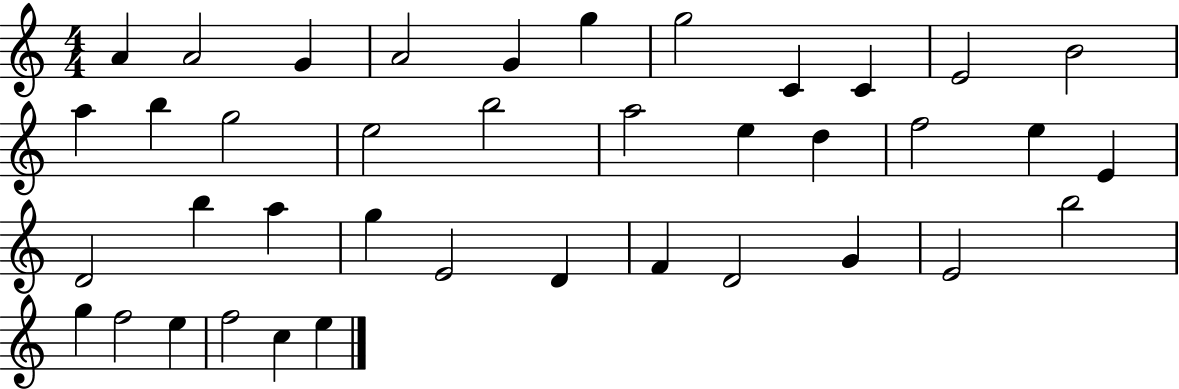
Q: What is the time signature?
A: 4/4